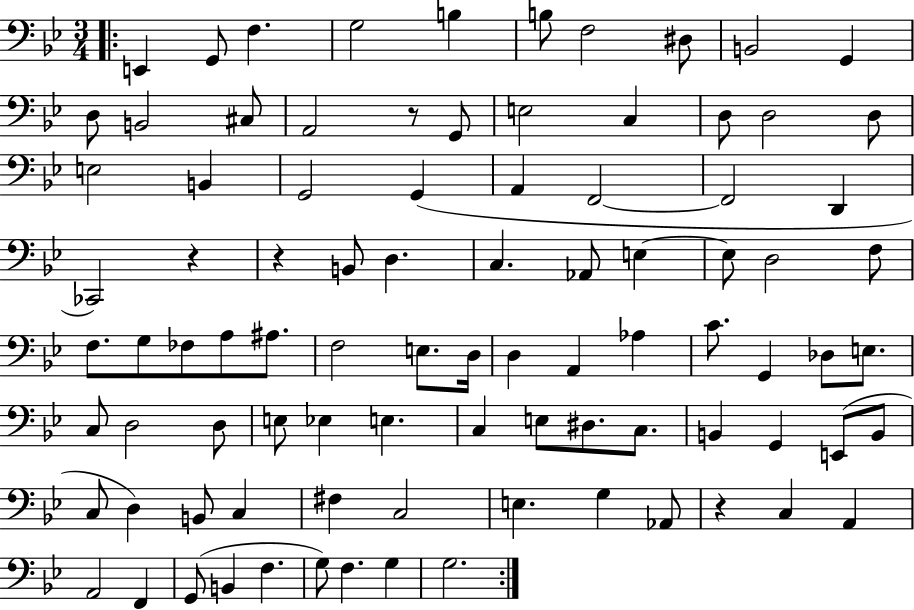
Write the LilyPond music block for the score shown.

{
  \clef bass
  \numericTimeSignature
  \time 3/4
  \key bes \major
  \repeat volta 2 { \bar ".|:" e,4 g,8 f4. | g2 b4 | b8 f2 dis8 | b,2 g,4 | \break d8 b,2 cis8 | a,2 r8 g,8 | e2 c4 | d8 d2 d8 | \break e2 b,4 | g,2 g,4( | a,4 f,2~ | f,2 d,4 | \break ces,2) r4 | r4 b,8 d4. | c4. aes,8 e4~ | e8 d2 f8 | \break f8. g8 fes8 a8 ais8. | f2 e8. d16 | d4 a,4 aes4 | c'8. g,4 des8 e8. | \break c8 d2 d8 | e8 ees4 e4. | c4 e8 dis8. c8. | b,4 g,4 e,8( b,8 | \break c8 d4) b,8 c4 | fis4 c2 | e4. g4 aes,8 | r4 c4 a,4 | \break a,2 f,4 | g,8( b,4 f4. | g8) f4. g4 | g2. | \break }
}